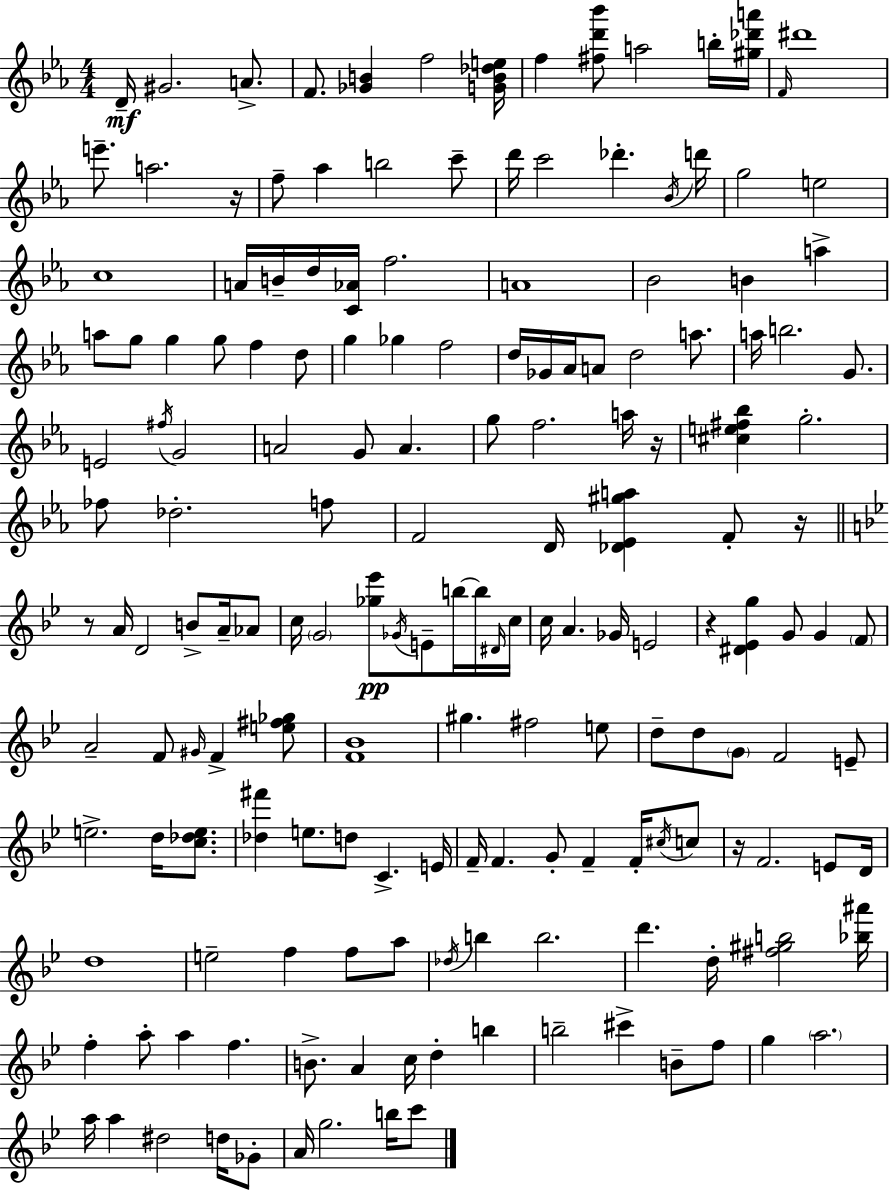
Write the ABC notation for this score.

X:1
T:
M:4/4
L:1/8
K:Eb
!mf!!tenuto!D/2 ^G6 !accent!=A3/2 | F3/2 [_G=B]2 f4 [=G=B_d=e]/2 | f2 [^fd'b'] =a4 .=b/2 [^g_d'=a']/2 | {F/2} ^d'8 |
!tenuto!=e'3/2 =a6 z/2 | !tenuto!f a2 =b4 !tenuto!c' | d'/2 c'4 ._d'3 {/B/2} =d'/2 | g4 =e4 |
c8 | =A/2 !tenuto!=B/2 d/2 [C_A]/2 f6 | =A8 | B4 =B2 !accent!=a2 |
=a g g2 g f2 d | g2 _g2 f4 | d/2 _G/2 A/2 =A d4 =a3/2 | =a/2 =b6 G3/2 |
=E4 {/^f/2} G4 | =A4 G =A3 | g f6 =a/2 z/2 | [^c=e^fb]2 .g6 |
_f ._d6 =f | F4 D/2 [_DE^g=a]2 .F z/2 ||
K:Gm
z A/2 D4 !accent!=B !tenuto!A/2 _A | c/2 G4 !pp![_ge'] {/_G/2} !tenuto!=E =b/2- =b/2 {^D/2} c/2 | c/2 A3 _G/2 =E4 | z2 [^DEg]2 G G2 F |
!tenuto!A4 F {^G/2} !accent!F2 [=e^f_g] | [FB]8 | ^g3 ^f4 =e | !tenuto!d d G F4 !tenuto!=E |
!accent!=e6 d/2 [c_d=e]3/2 | [_d^f']2 =e3/2 =d !accent!C3 =E/2 | !tenuto!F/2 F3 .G !tenuto!F2 .F/2 {/^c/2} =c | z/2 F6 =E D/2 |
d8 | !tenuto!=e4 f2 f a | {/_d/2} =b2 =b6 | d'3 .d/2 [^f^g=b]4 [_b^a']/2 |
.f2 .a a2 f3 | !accent!=B3/2 A2 c/2 .d2 =b2 | !tenuto!=b4 !accent!^c'2 !tenuto!=B f | g2 a6 |
a/2 a2 ^d4 =d/2 ._G | A/2 g6 =b/2 c' |]